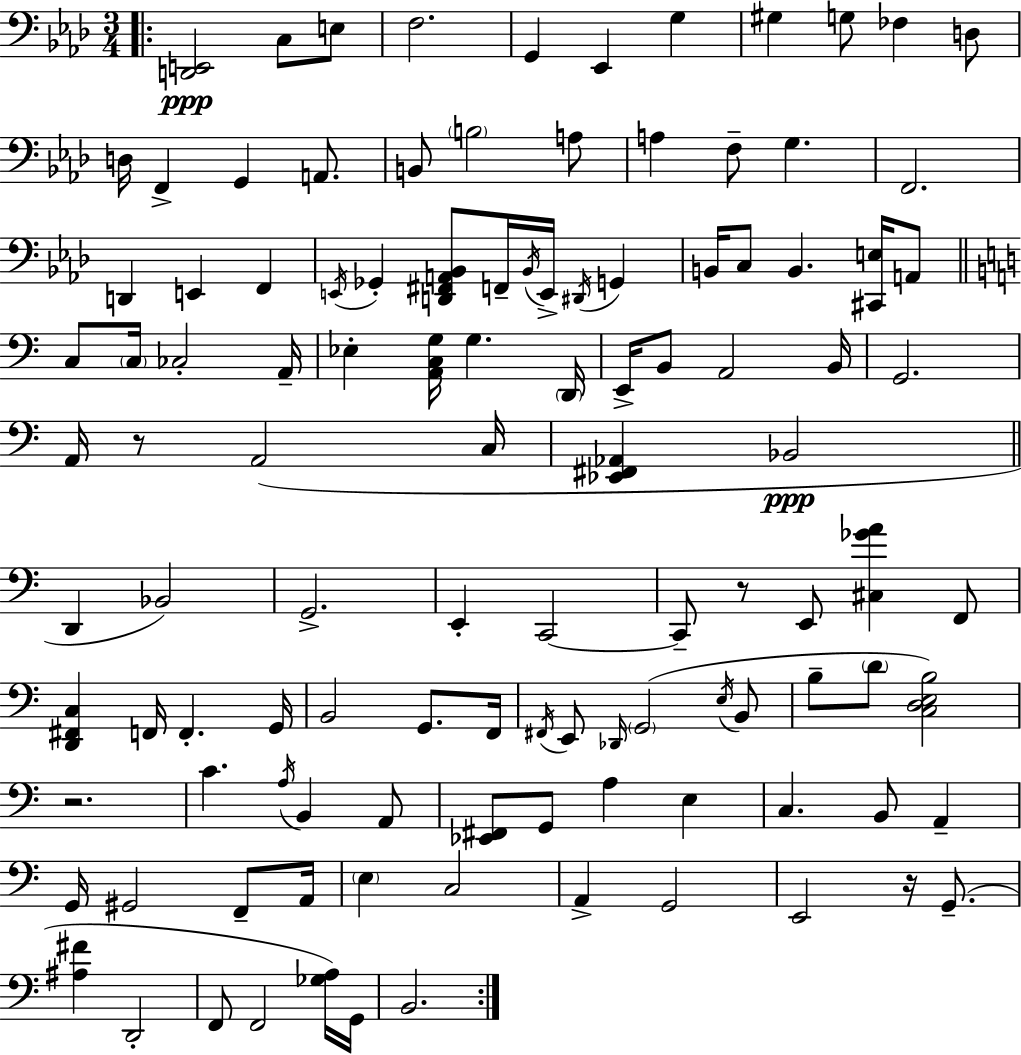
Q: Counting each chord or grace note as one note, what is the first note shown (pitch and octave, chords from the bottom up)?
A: [D2,E2]